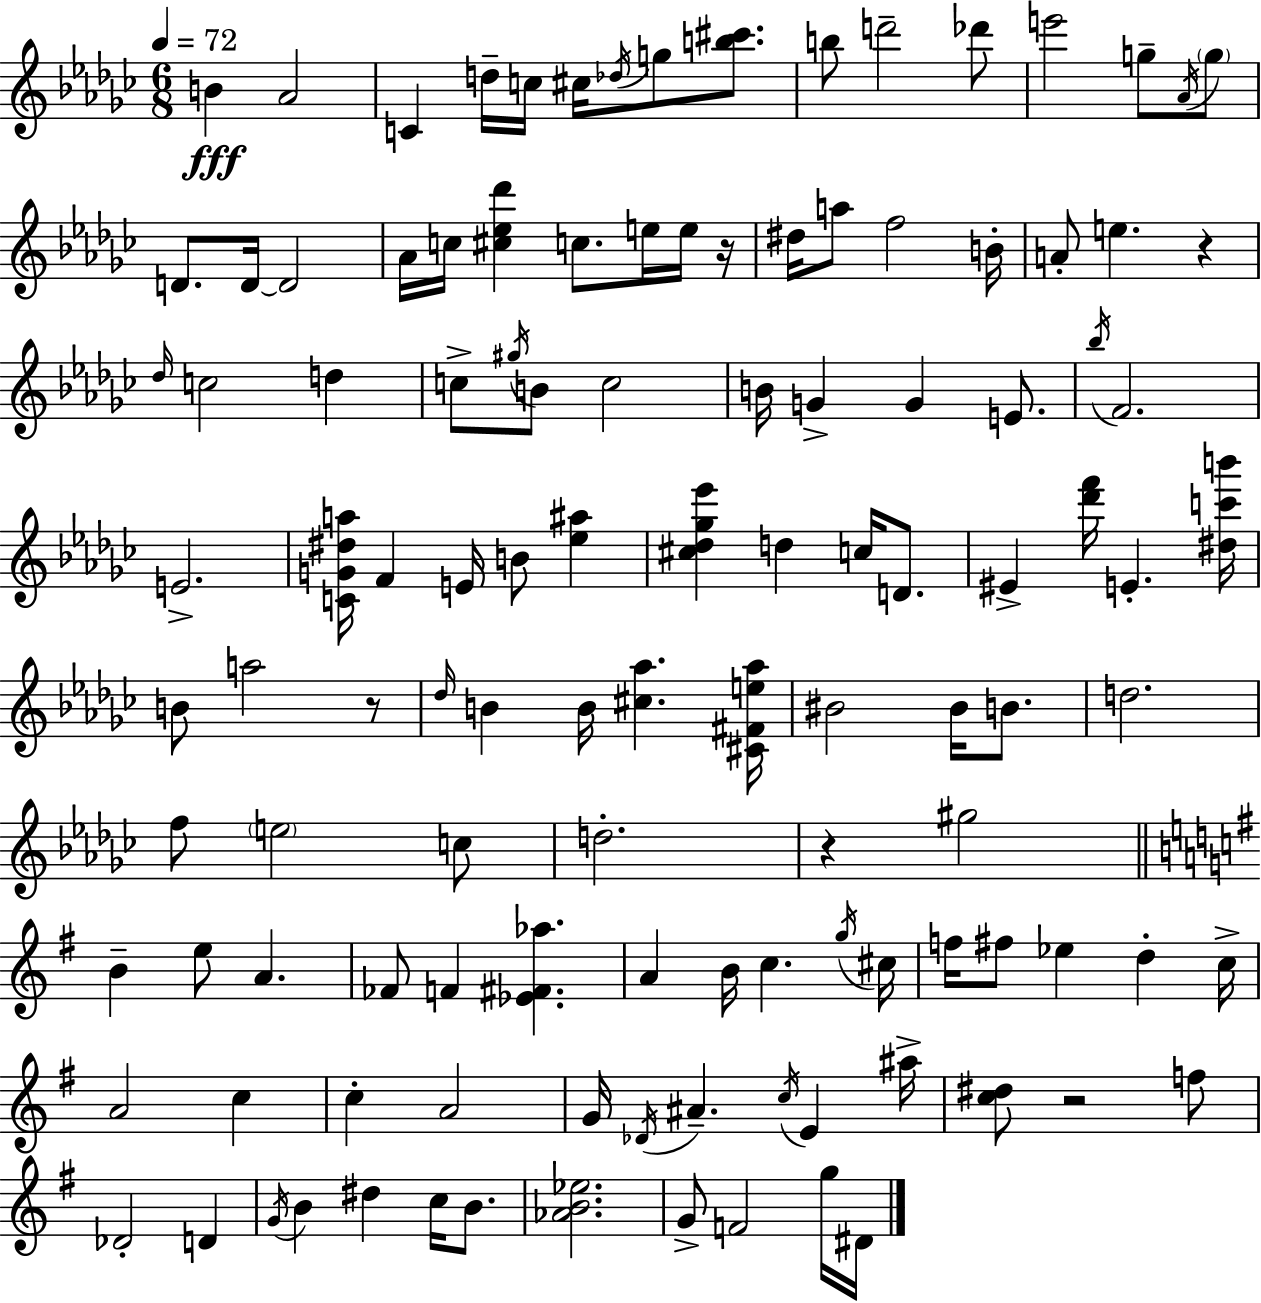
B4/q Ab4/h C4/q D5/s C5/s C#5/s {Db5/s} G5/e [B5,C#6]/e. B5/e D6/h Db6/e E6/h G5/e {Ab4/s} G5/e D4/e. D4/s D4/h Ab4/s C5/s [C#5,Eb5,Db6]/q C5/e. E5/s E5/s R/s D#5/s A5/e F5/h B4/s A4/e E5/q. R/q {Db5/s} C5/h D5/q C5/e {G#5/s} B4/e C5/h B4/s G4/q G4/q E4/e. {Bb5/s} F4/h. E4/h. [C4,G4,D#5,A5]/s F4/q E4/s B4/e [Eb5,A#5]/q [C#5,Db5,Gb5,Eb6]/q D5/q C5/s D4/e. E#4/q [Db6,F6]/s E4/q. [D#5,C6,B6]/s B4/e A5/h R/e {Db5/s} B4/q B4/s [C#5,Ab5]/q. [C#4,F#4,E5,Ab5]/s B#4/h B#4/s B4/e. D5/h. F5/e E5/h C5/e D5/h. R/q G#5/h B4/q E5/e A4/q. Fb4/e F4/q [Eb4,F#4,Ab5]/q. A4/q B4/s C5/q. {G5/s} C#5/s F5/s F#5/e Eb5/q D5/q C5/s A4/h C5/q C5/q A4/h G4/s {Db4/s} A#4/q. {C5/s} E4/q A#5/s [C5,D#5]/e R/h F5/e Db4/h D4/q {G4/s} B4/q D#5/q C5/s B4/e. [Ab4,B4,Eb5]/h. G4/e F4/h G5/s D#4/s